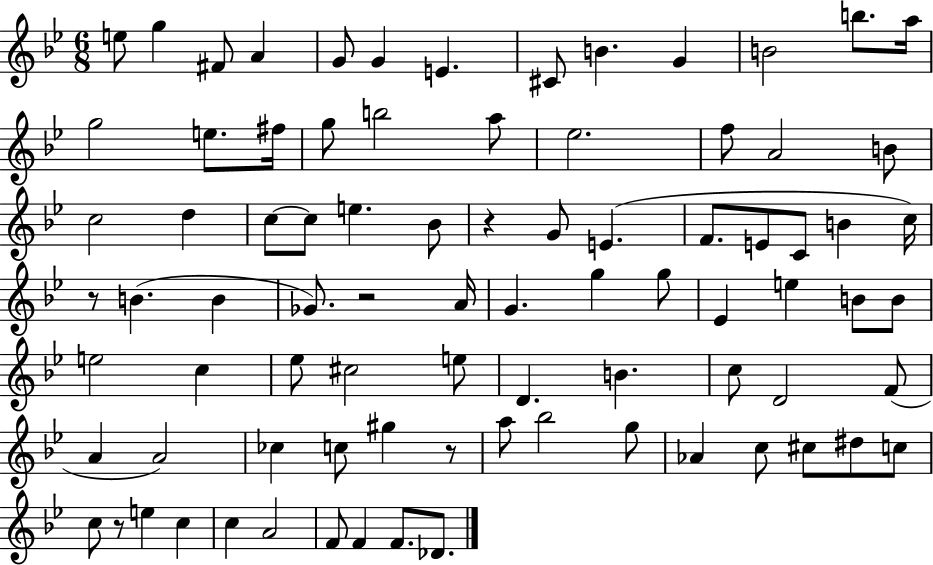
{
  \clef treble
  \numericTimeSignature
  \time 6/8
  \key bes \major
  e''8 g''4 fis'8 a'4 | g'8 g'4 e'4. | cis'8 b'4. g'4 | b'2 b''8. a''16 | \break g''2 e''8. fis''16 | g''8 b''2 a''8 | ees''2. | f''8 a'2 b'8 | \break c''2 d''4 | c''8~ c''8 e''4. bes'8 | r4 g'8 e'4.( | f'8. e'8 c'8 b'4 c''16) | \break r8 b'4.( b'4 | ges'8.) r2 a'16 | g'4. g''4 g''8 | ees'4 e''4 b'8 b'8 | \break e''2 c''4 | ees''8 cis''2 e''8 | d'4. b'4. | c''8 d'2 f'8( | \break a'4 a'2) | ces''4 c''8 gis''4 r8 | a''8 bes''2 g''8 | aes'4 c''8 cis''8 dis''8 c''8 | \break c''8 r8 e''4 c''4 | c''4 a'2 | f'8 f'4 f'8. des'8. | \bar "|."
}